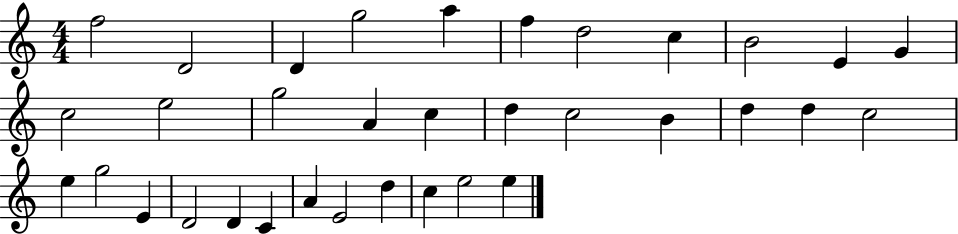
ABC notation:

X:1
T:
M:4/4
L:1/8
K:C
f4 D4 | D2 g4 a2 | f2 d4 c2 | B4 E2 G2 |
c4 e4 | g4 A2 c2 | d2 c4 B2 | d2 d2 c4 |
e2 g4 E2 | D4 D2 C2 | A2 E4 d2 | c2 e4 e2 |]